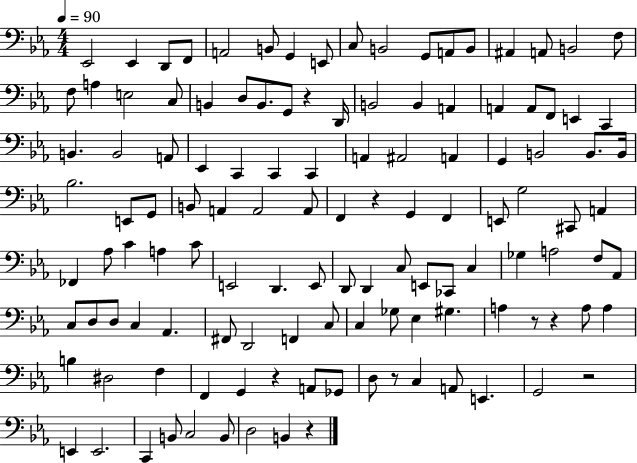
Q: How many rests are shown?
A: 8